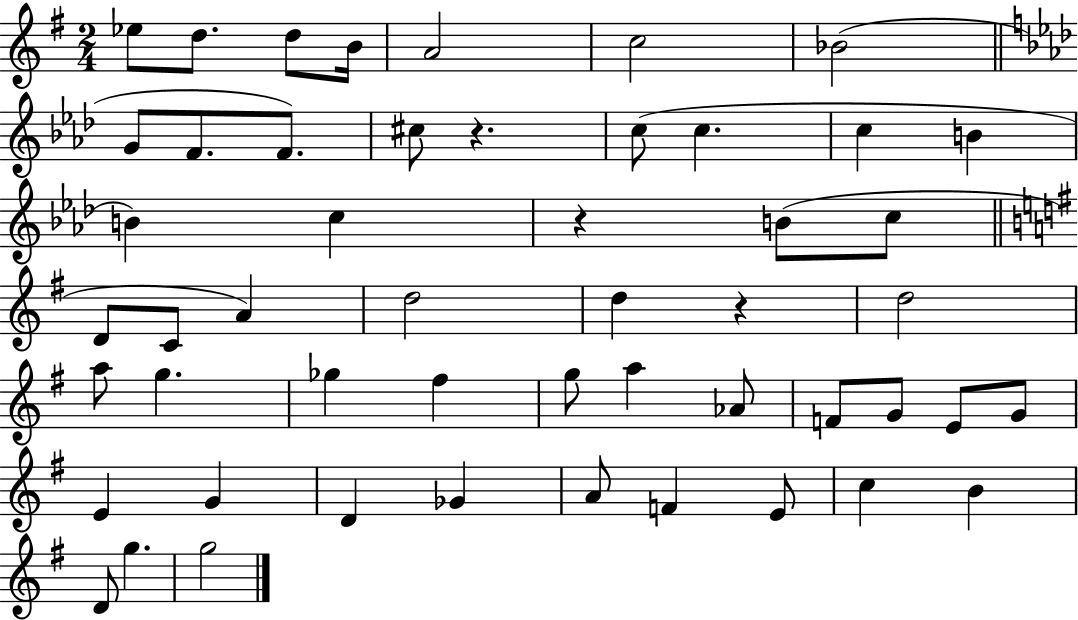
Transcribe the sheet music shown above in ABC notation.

X:1
T:
M:2/4
L:1/8
K:G
_e d3/2 d B/2 | A4 | c4 | (_B4 ||
K:Fm
G F3/2 F3/2) | ^c z3 | (c c3 | c2 =B2 |
=B2) c2 | z2 (=B c ||
K:Em
D C A2) | d4 | d2 z2 | d4 |
a g3 | _g2 f2 | g a2 _A | =F G E G |
E2 G2 | D2 _G2 | A =F2 E | c2 B2 |
D g3 | g4 |]